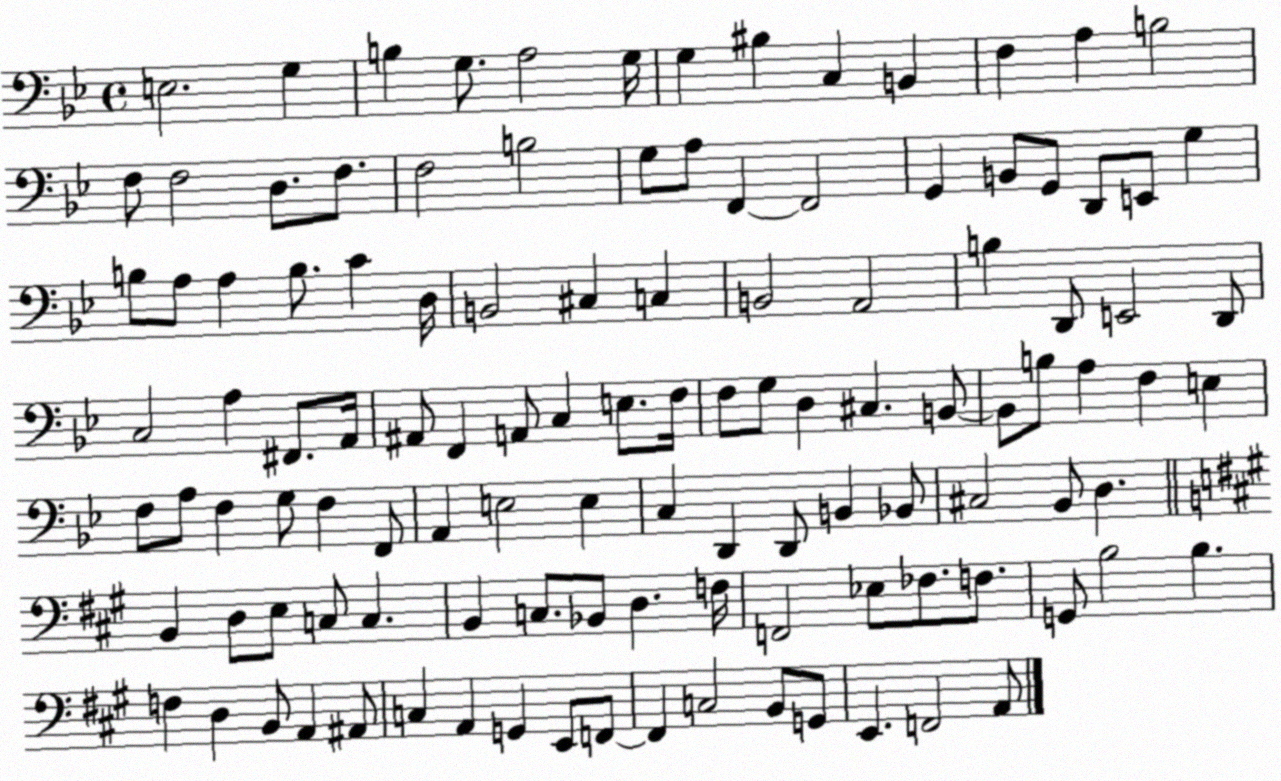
X:1
T:
M:C
L:1/8
K:Bb clef=bass
=E,6 G,2 | =B,2 G,3/2 A,4 G,/2 | G,2 ^B,2 C,2 =B,,2 | F,2 A,2 =B,4 |
F, F,4 D,3/2 F,3/2 | F,4 =B,4 | G, A, F,,2- F,,4 | G,,2 =B,, G,, D,, =E,, G,2 |
=B, A, A,2 =B,3/2 C2 D,/2 | =B,,4 ^C,2 =C,2 | =B,,4 A,,4 | =B,2 D,, =E,,4 D,, |
C,4 A,2 ^F,,3/2 A,,/2 | ^A,, F,,2 =A,, C,2 =E,3/2 F,/2 | F, G, D,2 ^C,3 =B,,- | =B,, =B, A,2 F,2 =E,2 |
F, A, F,2 G, F,2 F,, | A,,2 =E,4 =E,2 | C,2 D,,2 D,, =B,,2 _B,, | ^C,4 B,, D,3 ||
K:A clef=bass
B,,2 D, E, =C, =C,3 | B,,2 =C,3/2 _B,, D,3 =F,/2 | =F,,4 _E, _F,3/2 =F,3/2 | =G,, B,4 B,3 |
=F,2 D,2 B,, A,,2 ^A,, | =C,2 A,,2 =G,,2 E,, =F,,- | =F,,2 =C,4 B,, =G,, | E,,3 =F,,4 A,, |]